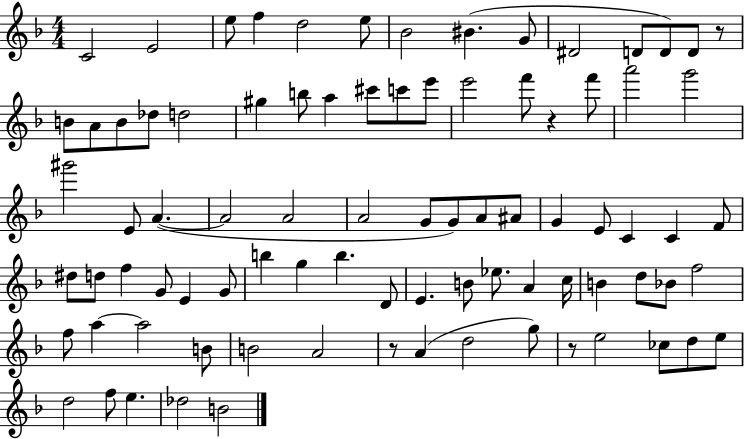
{
  \clef treble
  \numericTimeSignature
  \time 4/4
  \key f \major
  c'2 e'2 | e''8 f''4 d''2 e''8 | bes'2 bis'4.( g'8 | dis'2 d'8 d'8) d'8 r8 | \break b'8 a'8 b'8 des''8 d''2 | gis''4 b''8 a''4 cis'''8 c'''8 e'''8 | e'''2 f'''8 r4 f'''8 | a'''2 g'''2 | \break gis'''2 e'8 a'4.~( | a'2 a'2 | a'2 g'8 g'8) a'8 ais'8 | g'4 e'8 c'4 c'4 f'8 | \break dis''8 d''8 f''4 g'8 e'4 g'8 | b''4 g''4 b''4. d'8 | e'4. b'8 ees''8. a'4 c''16 | b'4 d''8 bes'8 f''2 | \break f''8 a''4~ a''2 b'8 | b'2 a'2 | r8 a'4( d''2 g''8) | r8 e''2 ces''8 d''8 e''8 | \break d''2 f''8 e''4. | des''2 b'2 | \bar "|."
}